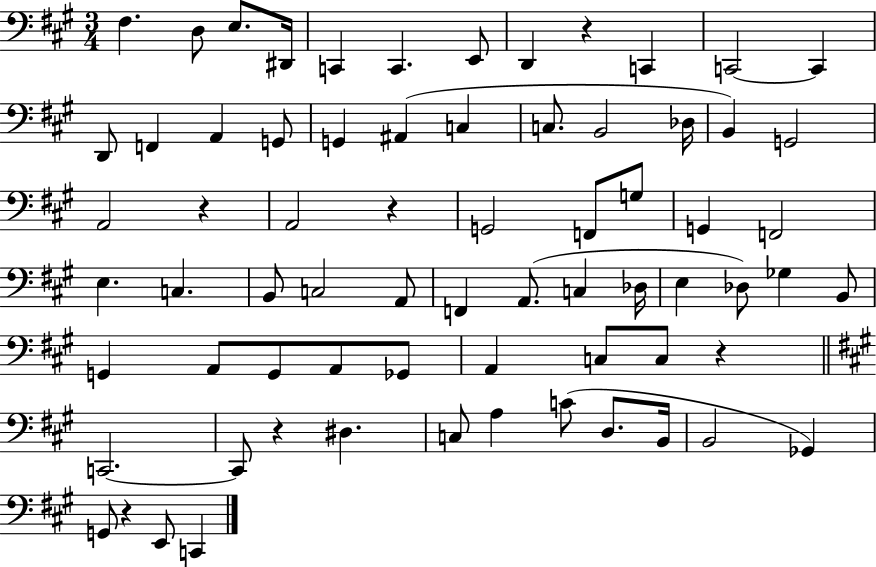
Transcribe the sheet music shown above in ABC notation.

X:1
T:
M:3/4
L:1/8
K:A clef=bass
F,3 D, E,3/2 ^D,,/2 | =C,,2 =C,,3 E,, | D,,2 z2 =C,,2 | =C,,4- =C,,2 |
D,, =F,,2 A,,2 =G,, | =G,,2 (^A,,2 =C,2 | =C,3/2 B,,4 _D,/2 | B,,2) =G,,4 |
A,,4 z2 | A,,4 z2 | =G,,4 =F,, =G, | =G,,2 =F,,4 |
E,3 =C,3 | B,, =C,4 A,, | =F,,2 (A,,3/2 =C,2 _D,/2 | E,2 _D,) _G,2 B,, |
=G,,2 A,, =G,, A,, _G,, | A,,2 =C, =C, z2 ||
K:A clef=bass
=C,,6- | =C,, z2 ^D,3 | =C, A,2 (=C D,3/2 B,,/2 | B,,4 _G,,2) |
=G,, z2 E,, =C,,2 |]